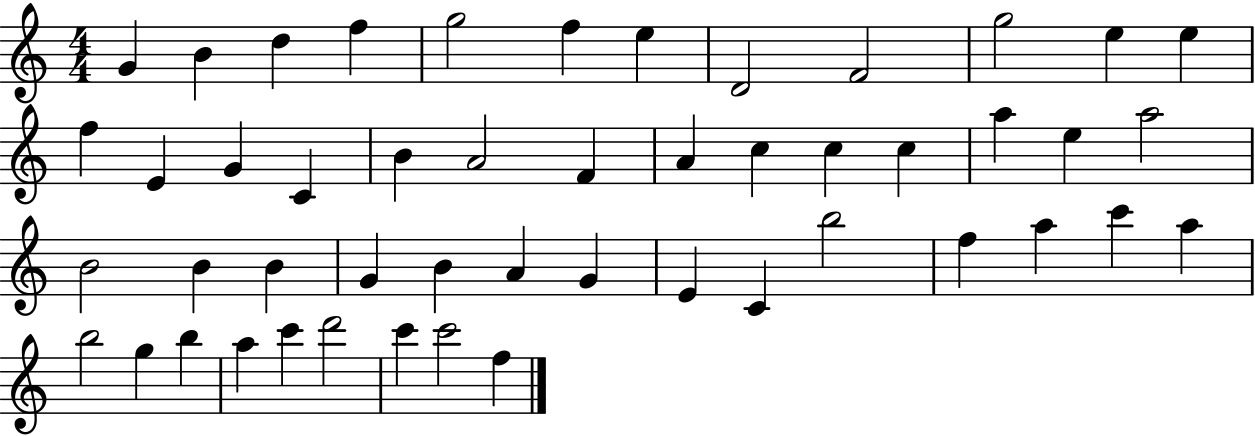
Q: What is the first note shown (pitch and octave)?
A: G4